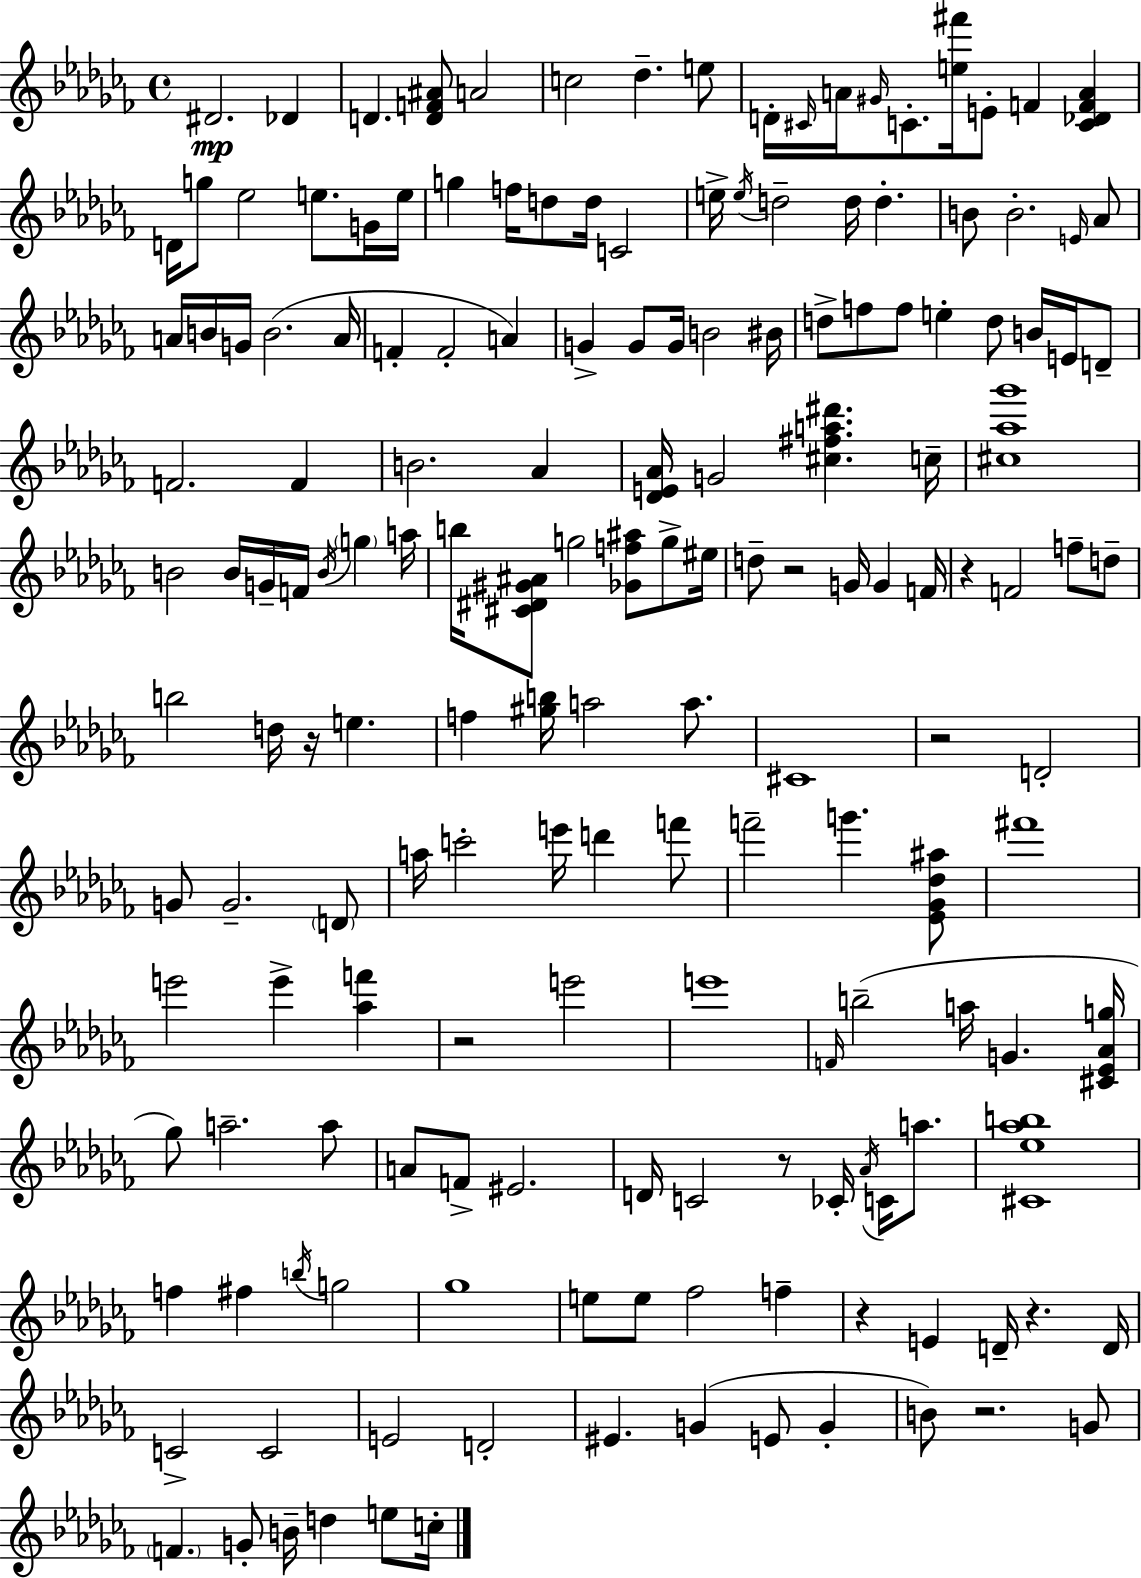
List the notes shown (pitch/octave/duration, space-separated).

D#4/h. Db4/q D4/q. [D4,F4,A#4]/e A4/h C5/h Db5/q. E5/e D4/s {C#4/s} A4/s {G#4/s} C4/e. [E5,F#6]/s E4/e F4/q [C4,Db4,F4,A4]/q D4/s G5/e Eb5/h E5/e. G4/s E5/s G5/q F5/s D5/e D5/s C4/h E5/s {E5/s} D5/h D5/s D5/q. B4/e B4/h. {E4/s} Ab4/e A4/s B4/s G4/s B4/h. A4/s F4/q F4/h A4/q G4/q G4/e G4/s B4/h B#4/s D5/e F5/e F5/e E5/q D5/e B4/s E4/s D4/e F4/h. F4/q B4/h. Ab4/q [Db4,E4,Ab4]/s G4/h [C#5,F#5,A5,D#6]/q. C5/s [C#5,Ab5,Gb6]/w B4/h B4/s G4/s F4/s {B4/s} G5/q A5/s B5/s [C#4,D#4,G#4,A#4]/e G5/h [Gb4,F5,A#5]/e G5/e E#5/s D5/e R/h G4/s G4/q F4/s R/q F4/h F5/e D5/e B5/h D5/s R/s E5/q. F5/q [G#5,B5]/s A5/h A5/e. C#4/w R/h D4/h G4/e G4/h. D4/e A5/s C6/h E6/s D6/q F6/e F6/h G6/q. [Eb4,Gb4,Db5,A#5]/e F#6/w E6/h E6/q [Ab5,F6]/q R/h E6/h E6/w {F4/s} B5/h A5/s G4/q. [C#4,Eb4,Ab4,G5]/s Gb5/e A5/h. A5/e A4/e F4/e E#4/h. D4/s C4/h R/e Cb4/s {Ab4/s} C4/s A5/e. [C#4,Eb5,Ab5,B5]/w F5/q F#5/q {B5/s} G5/h Gb5/w E5/e E5/e Fb5/h F5/q R/q E4/q D4/s R/q. D4/s C4/h C4/h E4/h D4/h E#4/q. G4/q E4/e G4/q B4/e R/h. G4/e F4/q. G4/e B4/s D5/q E5/e C5/s